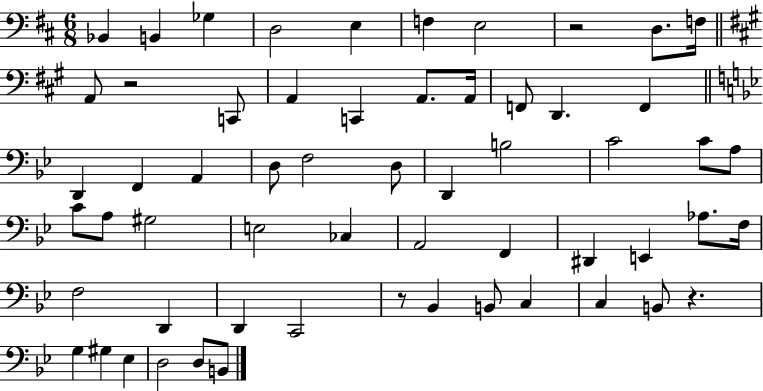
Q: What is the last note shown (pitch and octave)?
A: B2